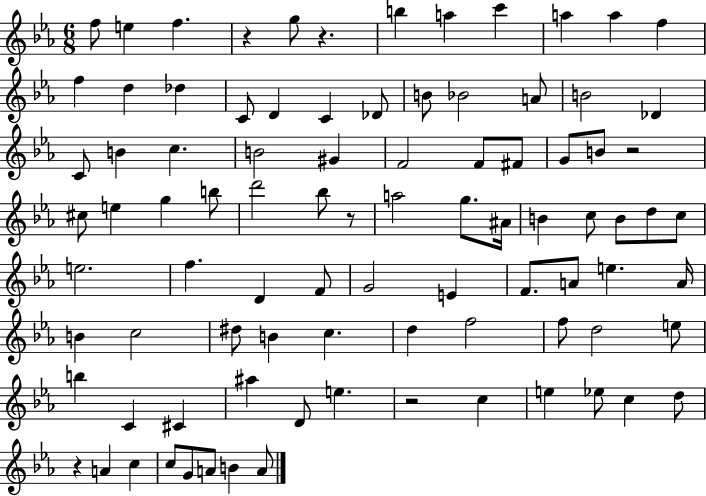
{
  \clef treble
  \numericTimeSignature
  \time 6/8
  \key ees \major
  f''8 e''4 f''4. | r4 g''8 r4. | b''4 a''4 c'''4 | a''4 a''4 f''4 | \break f''4 d''4 des''4 | c'8 d'4 c'4 des'8 | b'8 bes'2 a'8 | b'2 des'4 | \break c'8 b'4 c''4. | b'2 gis'4 | f'2 f'8 fis'8 | g'8 b'8 r2 | \break cis''8 e''4 g''4 b''8 | d'''2 bes''8 r8 | a''2 g''8. ais'16 | b'4 c''8 b'8 d''8 c''8 | \break e''2. | f''4. d'4 f'8 | g'2 e'4 | f'8. a'8 e''4. a'16 | \break b'4 c''2 | dis''8 b'4 c''4. | d''4 f''2 | f''8 d''2 e''8 | \break b''4 c'4 cis'4 | ais''4 d'8 e''4. | r2 c''4 | e''4 ees''8 c''4 d''8 | \break r4 a'4 c''4 | c''8 g'8 a'8 b'4 a'8 | \bar "|."
}